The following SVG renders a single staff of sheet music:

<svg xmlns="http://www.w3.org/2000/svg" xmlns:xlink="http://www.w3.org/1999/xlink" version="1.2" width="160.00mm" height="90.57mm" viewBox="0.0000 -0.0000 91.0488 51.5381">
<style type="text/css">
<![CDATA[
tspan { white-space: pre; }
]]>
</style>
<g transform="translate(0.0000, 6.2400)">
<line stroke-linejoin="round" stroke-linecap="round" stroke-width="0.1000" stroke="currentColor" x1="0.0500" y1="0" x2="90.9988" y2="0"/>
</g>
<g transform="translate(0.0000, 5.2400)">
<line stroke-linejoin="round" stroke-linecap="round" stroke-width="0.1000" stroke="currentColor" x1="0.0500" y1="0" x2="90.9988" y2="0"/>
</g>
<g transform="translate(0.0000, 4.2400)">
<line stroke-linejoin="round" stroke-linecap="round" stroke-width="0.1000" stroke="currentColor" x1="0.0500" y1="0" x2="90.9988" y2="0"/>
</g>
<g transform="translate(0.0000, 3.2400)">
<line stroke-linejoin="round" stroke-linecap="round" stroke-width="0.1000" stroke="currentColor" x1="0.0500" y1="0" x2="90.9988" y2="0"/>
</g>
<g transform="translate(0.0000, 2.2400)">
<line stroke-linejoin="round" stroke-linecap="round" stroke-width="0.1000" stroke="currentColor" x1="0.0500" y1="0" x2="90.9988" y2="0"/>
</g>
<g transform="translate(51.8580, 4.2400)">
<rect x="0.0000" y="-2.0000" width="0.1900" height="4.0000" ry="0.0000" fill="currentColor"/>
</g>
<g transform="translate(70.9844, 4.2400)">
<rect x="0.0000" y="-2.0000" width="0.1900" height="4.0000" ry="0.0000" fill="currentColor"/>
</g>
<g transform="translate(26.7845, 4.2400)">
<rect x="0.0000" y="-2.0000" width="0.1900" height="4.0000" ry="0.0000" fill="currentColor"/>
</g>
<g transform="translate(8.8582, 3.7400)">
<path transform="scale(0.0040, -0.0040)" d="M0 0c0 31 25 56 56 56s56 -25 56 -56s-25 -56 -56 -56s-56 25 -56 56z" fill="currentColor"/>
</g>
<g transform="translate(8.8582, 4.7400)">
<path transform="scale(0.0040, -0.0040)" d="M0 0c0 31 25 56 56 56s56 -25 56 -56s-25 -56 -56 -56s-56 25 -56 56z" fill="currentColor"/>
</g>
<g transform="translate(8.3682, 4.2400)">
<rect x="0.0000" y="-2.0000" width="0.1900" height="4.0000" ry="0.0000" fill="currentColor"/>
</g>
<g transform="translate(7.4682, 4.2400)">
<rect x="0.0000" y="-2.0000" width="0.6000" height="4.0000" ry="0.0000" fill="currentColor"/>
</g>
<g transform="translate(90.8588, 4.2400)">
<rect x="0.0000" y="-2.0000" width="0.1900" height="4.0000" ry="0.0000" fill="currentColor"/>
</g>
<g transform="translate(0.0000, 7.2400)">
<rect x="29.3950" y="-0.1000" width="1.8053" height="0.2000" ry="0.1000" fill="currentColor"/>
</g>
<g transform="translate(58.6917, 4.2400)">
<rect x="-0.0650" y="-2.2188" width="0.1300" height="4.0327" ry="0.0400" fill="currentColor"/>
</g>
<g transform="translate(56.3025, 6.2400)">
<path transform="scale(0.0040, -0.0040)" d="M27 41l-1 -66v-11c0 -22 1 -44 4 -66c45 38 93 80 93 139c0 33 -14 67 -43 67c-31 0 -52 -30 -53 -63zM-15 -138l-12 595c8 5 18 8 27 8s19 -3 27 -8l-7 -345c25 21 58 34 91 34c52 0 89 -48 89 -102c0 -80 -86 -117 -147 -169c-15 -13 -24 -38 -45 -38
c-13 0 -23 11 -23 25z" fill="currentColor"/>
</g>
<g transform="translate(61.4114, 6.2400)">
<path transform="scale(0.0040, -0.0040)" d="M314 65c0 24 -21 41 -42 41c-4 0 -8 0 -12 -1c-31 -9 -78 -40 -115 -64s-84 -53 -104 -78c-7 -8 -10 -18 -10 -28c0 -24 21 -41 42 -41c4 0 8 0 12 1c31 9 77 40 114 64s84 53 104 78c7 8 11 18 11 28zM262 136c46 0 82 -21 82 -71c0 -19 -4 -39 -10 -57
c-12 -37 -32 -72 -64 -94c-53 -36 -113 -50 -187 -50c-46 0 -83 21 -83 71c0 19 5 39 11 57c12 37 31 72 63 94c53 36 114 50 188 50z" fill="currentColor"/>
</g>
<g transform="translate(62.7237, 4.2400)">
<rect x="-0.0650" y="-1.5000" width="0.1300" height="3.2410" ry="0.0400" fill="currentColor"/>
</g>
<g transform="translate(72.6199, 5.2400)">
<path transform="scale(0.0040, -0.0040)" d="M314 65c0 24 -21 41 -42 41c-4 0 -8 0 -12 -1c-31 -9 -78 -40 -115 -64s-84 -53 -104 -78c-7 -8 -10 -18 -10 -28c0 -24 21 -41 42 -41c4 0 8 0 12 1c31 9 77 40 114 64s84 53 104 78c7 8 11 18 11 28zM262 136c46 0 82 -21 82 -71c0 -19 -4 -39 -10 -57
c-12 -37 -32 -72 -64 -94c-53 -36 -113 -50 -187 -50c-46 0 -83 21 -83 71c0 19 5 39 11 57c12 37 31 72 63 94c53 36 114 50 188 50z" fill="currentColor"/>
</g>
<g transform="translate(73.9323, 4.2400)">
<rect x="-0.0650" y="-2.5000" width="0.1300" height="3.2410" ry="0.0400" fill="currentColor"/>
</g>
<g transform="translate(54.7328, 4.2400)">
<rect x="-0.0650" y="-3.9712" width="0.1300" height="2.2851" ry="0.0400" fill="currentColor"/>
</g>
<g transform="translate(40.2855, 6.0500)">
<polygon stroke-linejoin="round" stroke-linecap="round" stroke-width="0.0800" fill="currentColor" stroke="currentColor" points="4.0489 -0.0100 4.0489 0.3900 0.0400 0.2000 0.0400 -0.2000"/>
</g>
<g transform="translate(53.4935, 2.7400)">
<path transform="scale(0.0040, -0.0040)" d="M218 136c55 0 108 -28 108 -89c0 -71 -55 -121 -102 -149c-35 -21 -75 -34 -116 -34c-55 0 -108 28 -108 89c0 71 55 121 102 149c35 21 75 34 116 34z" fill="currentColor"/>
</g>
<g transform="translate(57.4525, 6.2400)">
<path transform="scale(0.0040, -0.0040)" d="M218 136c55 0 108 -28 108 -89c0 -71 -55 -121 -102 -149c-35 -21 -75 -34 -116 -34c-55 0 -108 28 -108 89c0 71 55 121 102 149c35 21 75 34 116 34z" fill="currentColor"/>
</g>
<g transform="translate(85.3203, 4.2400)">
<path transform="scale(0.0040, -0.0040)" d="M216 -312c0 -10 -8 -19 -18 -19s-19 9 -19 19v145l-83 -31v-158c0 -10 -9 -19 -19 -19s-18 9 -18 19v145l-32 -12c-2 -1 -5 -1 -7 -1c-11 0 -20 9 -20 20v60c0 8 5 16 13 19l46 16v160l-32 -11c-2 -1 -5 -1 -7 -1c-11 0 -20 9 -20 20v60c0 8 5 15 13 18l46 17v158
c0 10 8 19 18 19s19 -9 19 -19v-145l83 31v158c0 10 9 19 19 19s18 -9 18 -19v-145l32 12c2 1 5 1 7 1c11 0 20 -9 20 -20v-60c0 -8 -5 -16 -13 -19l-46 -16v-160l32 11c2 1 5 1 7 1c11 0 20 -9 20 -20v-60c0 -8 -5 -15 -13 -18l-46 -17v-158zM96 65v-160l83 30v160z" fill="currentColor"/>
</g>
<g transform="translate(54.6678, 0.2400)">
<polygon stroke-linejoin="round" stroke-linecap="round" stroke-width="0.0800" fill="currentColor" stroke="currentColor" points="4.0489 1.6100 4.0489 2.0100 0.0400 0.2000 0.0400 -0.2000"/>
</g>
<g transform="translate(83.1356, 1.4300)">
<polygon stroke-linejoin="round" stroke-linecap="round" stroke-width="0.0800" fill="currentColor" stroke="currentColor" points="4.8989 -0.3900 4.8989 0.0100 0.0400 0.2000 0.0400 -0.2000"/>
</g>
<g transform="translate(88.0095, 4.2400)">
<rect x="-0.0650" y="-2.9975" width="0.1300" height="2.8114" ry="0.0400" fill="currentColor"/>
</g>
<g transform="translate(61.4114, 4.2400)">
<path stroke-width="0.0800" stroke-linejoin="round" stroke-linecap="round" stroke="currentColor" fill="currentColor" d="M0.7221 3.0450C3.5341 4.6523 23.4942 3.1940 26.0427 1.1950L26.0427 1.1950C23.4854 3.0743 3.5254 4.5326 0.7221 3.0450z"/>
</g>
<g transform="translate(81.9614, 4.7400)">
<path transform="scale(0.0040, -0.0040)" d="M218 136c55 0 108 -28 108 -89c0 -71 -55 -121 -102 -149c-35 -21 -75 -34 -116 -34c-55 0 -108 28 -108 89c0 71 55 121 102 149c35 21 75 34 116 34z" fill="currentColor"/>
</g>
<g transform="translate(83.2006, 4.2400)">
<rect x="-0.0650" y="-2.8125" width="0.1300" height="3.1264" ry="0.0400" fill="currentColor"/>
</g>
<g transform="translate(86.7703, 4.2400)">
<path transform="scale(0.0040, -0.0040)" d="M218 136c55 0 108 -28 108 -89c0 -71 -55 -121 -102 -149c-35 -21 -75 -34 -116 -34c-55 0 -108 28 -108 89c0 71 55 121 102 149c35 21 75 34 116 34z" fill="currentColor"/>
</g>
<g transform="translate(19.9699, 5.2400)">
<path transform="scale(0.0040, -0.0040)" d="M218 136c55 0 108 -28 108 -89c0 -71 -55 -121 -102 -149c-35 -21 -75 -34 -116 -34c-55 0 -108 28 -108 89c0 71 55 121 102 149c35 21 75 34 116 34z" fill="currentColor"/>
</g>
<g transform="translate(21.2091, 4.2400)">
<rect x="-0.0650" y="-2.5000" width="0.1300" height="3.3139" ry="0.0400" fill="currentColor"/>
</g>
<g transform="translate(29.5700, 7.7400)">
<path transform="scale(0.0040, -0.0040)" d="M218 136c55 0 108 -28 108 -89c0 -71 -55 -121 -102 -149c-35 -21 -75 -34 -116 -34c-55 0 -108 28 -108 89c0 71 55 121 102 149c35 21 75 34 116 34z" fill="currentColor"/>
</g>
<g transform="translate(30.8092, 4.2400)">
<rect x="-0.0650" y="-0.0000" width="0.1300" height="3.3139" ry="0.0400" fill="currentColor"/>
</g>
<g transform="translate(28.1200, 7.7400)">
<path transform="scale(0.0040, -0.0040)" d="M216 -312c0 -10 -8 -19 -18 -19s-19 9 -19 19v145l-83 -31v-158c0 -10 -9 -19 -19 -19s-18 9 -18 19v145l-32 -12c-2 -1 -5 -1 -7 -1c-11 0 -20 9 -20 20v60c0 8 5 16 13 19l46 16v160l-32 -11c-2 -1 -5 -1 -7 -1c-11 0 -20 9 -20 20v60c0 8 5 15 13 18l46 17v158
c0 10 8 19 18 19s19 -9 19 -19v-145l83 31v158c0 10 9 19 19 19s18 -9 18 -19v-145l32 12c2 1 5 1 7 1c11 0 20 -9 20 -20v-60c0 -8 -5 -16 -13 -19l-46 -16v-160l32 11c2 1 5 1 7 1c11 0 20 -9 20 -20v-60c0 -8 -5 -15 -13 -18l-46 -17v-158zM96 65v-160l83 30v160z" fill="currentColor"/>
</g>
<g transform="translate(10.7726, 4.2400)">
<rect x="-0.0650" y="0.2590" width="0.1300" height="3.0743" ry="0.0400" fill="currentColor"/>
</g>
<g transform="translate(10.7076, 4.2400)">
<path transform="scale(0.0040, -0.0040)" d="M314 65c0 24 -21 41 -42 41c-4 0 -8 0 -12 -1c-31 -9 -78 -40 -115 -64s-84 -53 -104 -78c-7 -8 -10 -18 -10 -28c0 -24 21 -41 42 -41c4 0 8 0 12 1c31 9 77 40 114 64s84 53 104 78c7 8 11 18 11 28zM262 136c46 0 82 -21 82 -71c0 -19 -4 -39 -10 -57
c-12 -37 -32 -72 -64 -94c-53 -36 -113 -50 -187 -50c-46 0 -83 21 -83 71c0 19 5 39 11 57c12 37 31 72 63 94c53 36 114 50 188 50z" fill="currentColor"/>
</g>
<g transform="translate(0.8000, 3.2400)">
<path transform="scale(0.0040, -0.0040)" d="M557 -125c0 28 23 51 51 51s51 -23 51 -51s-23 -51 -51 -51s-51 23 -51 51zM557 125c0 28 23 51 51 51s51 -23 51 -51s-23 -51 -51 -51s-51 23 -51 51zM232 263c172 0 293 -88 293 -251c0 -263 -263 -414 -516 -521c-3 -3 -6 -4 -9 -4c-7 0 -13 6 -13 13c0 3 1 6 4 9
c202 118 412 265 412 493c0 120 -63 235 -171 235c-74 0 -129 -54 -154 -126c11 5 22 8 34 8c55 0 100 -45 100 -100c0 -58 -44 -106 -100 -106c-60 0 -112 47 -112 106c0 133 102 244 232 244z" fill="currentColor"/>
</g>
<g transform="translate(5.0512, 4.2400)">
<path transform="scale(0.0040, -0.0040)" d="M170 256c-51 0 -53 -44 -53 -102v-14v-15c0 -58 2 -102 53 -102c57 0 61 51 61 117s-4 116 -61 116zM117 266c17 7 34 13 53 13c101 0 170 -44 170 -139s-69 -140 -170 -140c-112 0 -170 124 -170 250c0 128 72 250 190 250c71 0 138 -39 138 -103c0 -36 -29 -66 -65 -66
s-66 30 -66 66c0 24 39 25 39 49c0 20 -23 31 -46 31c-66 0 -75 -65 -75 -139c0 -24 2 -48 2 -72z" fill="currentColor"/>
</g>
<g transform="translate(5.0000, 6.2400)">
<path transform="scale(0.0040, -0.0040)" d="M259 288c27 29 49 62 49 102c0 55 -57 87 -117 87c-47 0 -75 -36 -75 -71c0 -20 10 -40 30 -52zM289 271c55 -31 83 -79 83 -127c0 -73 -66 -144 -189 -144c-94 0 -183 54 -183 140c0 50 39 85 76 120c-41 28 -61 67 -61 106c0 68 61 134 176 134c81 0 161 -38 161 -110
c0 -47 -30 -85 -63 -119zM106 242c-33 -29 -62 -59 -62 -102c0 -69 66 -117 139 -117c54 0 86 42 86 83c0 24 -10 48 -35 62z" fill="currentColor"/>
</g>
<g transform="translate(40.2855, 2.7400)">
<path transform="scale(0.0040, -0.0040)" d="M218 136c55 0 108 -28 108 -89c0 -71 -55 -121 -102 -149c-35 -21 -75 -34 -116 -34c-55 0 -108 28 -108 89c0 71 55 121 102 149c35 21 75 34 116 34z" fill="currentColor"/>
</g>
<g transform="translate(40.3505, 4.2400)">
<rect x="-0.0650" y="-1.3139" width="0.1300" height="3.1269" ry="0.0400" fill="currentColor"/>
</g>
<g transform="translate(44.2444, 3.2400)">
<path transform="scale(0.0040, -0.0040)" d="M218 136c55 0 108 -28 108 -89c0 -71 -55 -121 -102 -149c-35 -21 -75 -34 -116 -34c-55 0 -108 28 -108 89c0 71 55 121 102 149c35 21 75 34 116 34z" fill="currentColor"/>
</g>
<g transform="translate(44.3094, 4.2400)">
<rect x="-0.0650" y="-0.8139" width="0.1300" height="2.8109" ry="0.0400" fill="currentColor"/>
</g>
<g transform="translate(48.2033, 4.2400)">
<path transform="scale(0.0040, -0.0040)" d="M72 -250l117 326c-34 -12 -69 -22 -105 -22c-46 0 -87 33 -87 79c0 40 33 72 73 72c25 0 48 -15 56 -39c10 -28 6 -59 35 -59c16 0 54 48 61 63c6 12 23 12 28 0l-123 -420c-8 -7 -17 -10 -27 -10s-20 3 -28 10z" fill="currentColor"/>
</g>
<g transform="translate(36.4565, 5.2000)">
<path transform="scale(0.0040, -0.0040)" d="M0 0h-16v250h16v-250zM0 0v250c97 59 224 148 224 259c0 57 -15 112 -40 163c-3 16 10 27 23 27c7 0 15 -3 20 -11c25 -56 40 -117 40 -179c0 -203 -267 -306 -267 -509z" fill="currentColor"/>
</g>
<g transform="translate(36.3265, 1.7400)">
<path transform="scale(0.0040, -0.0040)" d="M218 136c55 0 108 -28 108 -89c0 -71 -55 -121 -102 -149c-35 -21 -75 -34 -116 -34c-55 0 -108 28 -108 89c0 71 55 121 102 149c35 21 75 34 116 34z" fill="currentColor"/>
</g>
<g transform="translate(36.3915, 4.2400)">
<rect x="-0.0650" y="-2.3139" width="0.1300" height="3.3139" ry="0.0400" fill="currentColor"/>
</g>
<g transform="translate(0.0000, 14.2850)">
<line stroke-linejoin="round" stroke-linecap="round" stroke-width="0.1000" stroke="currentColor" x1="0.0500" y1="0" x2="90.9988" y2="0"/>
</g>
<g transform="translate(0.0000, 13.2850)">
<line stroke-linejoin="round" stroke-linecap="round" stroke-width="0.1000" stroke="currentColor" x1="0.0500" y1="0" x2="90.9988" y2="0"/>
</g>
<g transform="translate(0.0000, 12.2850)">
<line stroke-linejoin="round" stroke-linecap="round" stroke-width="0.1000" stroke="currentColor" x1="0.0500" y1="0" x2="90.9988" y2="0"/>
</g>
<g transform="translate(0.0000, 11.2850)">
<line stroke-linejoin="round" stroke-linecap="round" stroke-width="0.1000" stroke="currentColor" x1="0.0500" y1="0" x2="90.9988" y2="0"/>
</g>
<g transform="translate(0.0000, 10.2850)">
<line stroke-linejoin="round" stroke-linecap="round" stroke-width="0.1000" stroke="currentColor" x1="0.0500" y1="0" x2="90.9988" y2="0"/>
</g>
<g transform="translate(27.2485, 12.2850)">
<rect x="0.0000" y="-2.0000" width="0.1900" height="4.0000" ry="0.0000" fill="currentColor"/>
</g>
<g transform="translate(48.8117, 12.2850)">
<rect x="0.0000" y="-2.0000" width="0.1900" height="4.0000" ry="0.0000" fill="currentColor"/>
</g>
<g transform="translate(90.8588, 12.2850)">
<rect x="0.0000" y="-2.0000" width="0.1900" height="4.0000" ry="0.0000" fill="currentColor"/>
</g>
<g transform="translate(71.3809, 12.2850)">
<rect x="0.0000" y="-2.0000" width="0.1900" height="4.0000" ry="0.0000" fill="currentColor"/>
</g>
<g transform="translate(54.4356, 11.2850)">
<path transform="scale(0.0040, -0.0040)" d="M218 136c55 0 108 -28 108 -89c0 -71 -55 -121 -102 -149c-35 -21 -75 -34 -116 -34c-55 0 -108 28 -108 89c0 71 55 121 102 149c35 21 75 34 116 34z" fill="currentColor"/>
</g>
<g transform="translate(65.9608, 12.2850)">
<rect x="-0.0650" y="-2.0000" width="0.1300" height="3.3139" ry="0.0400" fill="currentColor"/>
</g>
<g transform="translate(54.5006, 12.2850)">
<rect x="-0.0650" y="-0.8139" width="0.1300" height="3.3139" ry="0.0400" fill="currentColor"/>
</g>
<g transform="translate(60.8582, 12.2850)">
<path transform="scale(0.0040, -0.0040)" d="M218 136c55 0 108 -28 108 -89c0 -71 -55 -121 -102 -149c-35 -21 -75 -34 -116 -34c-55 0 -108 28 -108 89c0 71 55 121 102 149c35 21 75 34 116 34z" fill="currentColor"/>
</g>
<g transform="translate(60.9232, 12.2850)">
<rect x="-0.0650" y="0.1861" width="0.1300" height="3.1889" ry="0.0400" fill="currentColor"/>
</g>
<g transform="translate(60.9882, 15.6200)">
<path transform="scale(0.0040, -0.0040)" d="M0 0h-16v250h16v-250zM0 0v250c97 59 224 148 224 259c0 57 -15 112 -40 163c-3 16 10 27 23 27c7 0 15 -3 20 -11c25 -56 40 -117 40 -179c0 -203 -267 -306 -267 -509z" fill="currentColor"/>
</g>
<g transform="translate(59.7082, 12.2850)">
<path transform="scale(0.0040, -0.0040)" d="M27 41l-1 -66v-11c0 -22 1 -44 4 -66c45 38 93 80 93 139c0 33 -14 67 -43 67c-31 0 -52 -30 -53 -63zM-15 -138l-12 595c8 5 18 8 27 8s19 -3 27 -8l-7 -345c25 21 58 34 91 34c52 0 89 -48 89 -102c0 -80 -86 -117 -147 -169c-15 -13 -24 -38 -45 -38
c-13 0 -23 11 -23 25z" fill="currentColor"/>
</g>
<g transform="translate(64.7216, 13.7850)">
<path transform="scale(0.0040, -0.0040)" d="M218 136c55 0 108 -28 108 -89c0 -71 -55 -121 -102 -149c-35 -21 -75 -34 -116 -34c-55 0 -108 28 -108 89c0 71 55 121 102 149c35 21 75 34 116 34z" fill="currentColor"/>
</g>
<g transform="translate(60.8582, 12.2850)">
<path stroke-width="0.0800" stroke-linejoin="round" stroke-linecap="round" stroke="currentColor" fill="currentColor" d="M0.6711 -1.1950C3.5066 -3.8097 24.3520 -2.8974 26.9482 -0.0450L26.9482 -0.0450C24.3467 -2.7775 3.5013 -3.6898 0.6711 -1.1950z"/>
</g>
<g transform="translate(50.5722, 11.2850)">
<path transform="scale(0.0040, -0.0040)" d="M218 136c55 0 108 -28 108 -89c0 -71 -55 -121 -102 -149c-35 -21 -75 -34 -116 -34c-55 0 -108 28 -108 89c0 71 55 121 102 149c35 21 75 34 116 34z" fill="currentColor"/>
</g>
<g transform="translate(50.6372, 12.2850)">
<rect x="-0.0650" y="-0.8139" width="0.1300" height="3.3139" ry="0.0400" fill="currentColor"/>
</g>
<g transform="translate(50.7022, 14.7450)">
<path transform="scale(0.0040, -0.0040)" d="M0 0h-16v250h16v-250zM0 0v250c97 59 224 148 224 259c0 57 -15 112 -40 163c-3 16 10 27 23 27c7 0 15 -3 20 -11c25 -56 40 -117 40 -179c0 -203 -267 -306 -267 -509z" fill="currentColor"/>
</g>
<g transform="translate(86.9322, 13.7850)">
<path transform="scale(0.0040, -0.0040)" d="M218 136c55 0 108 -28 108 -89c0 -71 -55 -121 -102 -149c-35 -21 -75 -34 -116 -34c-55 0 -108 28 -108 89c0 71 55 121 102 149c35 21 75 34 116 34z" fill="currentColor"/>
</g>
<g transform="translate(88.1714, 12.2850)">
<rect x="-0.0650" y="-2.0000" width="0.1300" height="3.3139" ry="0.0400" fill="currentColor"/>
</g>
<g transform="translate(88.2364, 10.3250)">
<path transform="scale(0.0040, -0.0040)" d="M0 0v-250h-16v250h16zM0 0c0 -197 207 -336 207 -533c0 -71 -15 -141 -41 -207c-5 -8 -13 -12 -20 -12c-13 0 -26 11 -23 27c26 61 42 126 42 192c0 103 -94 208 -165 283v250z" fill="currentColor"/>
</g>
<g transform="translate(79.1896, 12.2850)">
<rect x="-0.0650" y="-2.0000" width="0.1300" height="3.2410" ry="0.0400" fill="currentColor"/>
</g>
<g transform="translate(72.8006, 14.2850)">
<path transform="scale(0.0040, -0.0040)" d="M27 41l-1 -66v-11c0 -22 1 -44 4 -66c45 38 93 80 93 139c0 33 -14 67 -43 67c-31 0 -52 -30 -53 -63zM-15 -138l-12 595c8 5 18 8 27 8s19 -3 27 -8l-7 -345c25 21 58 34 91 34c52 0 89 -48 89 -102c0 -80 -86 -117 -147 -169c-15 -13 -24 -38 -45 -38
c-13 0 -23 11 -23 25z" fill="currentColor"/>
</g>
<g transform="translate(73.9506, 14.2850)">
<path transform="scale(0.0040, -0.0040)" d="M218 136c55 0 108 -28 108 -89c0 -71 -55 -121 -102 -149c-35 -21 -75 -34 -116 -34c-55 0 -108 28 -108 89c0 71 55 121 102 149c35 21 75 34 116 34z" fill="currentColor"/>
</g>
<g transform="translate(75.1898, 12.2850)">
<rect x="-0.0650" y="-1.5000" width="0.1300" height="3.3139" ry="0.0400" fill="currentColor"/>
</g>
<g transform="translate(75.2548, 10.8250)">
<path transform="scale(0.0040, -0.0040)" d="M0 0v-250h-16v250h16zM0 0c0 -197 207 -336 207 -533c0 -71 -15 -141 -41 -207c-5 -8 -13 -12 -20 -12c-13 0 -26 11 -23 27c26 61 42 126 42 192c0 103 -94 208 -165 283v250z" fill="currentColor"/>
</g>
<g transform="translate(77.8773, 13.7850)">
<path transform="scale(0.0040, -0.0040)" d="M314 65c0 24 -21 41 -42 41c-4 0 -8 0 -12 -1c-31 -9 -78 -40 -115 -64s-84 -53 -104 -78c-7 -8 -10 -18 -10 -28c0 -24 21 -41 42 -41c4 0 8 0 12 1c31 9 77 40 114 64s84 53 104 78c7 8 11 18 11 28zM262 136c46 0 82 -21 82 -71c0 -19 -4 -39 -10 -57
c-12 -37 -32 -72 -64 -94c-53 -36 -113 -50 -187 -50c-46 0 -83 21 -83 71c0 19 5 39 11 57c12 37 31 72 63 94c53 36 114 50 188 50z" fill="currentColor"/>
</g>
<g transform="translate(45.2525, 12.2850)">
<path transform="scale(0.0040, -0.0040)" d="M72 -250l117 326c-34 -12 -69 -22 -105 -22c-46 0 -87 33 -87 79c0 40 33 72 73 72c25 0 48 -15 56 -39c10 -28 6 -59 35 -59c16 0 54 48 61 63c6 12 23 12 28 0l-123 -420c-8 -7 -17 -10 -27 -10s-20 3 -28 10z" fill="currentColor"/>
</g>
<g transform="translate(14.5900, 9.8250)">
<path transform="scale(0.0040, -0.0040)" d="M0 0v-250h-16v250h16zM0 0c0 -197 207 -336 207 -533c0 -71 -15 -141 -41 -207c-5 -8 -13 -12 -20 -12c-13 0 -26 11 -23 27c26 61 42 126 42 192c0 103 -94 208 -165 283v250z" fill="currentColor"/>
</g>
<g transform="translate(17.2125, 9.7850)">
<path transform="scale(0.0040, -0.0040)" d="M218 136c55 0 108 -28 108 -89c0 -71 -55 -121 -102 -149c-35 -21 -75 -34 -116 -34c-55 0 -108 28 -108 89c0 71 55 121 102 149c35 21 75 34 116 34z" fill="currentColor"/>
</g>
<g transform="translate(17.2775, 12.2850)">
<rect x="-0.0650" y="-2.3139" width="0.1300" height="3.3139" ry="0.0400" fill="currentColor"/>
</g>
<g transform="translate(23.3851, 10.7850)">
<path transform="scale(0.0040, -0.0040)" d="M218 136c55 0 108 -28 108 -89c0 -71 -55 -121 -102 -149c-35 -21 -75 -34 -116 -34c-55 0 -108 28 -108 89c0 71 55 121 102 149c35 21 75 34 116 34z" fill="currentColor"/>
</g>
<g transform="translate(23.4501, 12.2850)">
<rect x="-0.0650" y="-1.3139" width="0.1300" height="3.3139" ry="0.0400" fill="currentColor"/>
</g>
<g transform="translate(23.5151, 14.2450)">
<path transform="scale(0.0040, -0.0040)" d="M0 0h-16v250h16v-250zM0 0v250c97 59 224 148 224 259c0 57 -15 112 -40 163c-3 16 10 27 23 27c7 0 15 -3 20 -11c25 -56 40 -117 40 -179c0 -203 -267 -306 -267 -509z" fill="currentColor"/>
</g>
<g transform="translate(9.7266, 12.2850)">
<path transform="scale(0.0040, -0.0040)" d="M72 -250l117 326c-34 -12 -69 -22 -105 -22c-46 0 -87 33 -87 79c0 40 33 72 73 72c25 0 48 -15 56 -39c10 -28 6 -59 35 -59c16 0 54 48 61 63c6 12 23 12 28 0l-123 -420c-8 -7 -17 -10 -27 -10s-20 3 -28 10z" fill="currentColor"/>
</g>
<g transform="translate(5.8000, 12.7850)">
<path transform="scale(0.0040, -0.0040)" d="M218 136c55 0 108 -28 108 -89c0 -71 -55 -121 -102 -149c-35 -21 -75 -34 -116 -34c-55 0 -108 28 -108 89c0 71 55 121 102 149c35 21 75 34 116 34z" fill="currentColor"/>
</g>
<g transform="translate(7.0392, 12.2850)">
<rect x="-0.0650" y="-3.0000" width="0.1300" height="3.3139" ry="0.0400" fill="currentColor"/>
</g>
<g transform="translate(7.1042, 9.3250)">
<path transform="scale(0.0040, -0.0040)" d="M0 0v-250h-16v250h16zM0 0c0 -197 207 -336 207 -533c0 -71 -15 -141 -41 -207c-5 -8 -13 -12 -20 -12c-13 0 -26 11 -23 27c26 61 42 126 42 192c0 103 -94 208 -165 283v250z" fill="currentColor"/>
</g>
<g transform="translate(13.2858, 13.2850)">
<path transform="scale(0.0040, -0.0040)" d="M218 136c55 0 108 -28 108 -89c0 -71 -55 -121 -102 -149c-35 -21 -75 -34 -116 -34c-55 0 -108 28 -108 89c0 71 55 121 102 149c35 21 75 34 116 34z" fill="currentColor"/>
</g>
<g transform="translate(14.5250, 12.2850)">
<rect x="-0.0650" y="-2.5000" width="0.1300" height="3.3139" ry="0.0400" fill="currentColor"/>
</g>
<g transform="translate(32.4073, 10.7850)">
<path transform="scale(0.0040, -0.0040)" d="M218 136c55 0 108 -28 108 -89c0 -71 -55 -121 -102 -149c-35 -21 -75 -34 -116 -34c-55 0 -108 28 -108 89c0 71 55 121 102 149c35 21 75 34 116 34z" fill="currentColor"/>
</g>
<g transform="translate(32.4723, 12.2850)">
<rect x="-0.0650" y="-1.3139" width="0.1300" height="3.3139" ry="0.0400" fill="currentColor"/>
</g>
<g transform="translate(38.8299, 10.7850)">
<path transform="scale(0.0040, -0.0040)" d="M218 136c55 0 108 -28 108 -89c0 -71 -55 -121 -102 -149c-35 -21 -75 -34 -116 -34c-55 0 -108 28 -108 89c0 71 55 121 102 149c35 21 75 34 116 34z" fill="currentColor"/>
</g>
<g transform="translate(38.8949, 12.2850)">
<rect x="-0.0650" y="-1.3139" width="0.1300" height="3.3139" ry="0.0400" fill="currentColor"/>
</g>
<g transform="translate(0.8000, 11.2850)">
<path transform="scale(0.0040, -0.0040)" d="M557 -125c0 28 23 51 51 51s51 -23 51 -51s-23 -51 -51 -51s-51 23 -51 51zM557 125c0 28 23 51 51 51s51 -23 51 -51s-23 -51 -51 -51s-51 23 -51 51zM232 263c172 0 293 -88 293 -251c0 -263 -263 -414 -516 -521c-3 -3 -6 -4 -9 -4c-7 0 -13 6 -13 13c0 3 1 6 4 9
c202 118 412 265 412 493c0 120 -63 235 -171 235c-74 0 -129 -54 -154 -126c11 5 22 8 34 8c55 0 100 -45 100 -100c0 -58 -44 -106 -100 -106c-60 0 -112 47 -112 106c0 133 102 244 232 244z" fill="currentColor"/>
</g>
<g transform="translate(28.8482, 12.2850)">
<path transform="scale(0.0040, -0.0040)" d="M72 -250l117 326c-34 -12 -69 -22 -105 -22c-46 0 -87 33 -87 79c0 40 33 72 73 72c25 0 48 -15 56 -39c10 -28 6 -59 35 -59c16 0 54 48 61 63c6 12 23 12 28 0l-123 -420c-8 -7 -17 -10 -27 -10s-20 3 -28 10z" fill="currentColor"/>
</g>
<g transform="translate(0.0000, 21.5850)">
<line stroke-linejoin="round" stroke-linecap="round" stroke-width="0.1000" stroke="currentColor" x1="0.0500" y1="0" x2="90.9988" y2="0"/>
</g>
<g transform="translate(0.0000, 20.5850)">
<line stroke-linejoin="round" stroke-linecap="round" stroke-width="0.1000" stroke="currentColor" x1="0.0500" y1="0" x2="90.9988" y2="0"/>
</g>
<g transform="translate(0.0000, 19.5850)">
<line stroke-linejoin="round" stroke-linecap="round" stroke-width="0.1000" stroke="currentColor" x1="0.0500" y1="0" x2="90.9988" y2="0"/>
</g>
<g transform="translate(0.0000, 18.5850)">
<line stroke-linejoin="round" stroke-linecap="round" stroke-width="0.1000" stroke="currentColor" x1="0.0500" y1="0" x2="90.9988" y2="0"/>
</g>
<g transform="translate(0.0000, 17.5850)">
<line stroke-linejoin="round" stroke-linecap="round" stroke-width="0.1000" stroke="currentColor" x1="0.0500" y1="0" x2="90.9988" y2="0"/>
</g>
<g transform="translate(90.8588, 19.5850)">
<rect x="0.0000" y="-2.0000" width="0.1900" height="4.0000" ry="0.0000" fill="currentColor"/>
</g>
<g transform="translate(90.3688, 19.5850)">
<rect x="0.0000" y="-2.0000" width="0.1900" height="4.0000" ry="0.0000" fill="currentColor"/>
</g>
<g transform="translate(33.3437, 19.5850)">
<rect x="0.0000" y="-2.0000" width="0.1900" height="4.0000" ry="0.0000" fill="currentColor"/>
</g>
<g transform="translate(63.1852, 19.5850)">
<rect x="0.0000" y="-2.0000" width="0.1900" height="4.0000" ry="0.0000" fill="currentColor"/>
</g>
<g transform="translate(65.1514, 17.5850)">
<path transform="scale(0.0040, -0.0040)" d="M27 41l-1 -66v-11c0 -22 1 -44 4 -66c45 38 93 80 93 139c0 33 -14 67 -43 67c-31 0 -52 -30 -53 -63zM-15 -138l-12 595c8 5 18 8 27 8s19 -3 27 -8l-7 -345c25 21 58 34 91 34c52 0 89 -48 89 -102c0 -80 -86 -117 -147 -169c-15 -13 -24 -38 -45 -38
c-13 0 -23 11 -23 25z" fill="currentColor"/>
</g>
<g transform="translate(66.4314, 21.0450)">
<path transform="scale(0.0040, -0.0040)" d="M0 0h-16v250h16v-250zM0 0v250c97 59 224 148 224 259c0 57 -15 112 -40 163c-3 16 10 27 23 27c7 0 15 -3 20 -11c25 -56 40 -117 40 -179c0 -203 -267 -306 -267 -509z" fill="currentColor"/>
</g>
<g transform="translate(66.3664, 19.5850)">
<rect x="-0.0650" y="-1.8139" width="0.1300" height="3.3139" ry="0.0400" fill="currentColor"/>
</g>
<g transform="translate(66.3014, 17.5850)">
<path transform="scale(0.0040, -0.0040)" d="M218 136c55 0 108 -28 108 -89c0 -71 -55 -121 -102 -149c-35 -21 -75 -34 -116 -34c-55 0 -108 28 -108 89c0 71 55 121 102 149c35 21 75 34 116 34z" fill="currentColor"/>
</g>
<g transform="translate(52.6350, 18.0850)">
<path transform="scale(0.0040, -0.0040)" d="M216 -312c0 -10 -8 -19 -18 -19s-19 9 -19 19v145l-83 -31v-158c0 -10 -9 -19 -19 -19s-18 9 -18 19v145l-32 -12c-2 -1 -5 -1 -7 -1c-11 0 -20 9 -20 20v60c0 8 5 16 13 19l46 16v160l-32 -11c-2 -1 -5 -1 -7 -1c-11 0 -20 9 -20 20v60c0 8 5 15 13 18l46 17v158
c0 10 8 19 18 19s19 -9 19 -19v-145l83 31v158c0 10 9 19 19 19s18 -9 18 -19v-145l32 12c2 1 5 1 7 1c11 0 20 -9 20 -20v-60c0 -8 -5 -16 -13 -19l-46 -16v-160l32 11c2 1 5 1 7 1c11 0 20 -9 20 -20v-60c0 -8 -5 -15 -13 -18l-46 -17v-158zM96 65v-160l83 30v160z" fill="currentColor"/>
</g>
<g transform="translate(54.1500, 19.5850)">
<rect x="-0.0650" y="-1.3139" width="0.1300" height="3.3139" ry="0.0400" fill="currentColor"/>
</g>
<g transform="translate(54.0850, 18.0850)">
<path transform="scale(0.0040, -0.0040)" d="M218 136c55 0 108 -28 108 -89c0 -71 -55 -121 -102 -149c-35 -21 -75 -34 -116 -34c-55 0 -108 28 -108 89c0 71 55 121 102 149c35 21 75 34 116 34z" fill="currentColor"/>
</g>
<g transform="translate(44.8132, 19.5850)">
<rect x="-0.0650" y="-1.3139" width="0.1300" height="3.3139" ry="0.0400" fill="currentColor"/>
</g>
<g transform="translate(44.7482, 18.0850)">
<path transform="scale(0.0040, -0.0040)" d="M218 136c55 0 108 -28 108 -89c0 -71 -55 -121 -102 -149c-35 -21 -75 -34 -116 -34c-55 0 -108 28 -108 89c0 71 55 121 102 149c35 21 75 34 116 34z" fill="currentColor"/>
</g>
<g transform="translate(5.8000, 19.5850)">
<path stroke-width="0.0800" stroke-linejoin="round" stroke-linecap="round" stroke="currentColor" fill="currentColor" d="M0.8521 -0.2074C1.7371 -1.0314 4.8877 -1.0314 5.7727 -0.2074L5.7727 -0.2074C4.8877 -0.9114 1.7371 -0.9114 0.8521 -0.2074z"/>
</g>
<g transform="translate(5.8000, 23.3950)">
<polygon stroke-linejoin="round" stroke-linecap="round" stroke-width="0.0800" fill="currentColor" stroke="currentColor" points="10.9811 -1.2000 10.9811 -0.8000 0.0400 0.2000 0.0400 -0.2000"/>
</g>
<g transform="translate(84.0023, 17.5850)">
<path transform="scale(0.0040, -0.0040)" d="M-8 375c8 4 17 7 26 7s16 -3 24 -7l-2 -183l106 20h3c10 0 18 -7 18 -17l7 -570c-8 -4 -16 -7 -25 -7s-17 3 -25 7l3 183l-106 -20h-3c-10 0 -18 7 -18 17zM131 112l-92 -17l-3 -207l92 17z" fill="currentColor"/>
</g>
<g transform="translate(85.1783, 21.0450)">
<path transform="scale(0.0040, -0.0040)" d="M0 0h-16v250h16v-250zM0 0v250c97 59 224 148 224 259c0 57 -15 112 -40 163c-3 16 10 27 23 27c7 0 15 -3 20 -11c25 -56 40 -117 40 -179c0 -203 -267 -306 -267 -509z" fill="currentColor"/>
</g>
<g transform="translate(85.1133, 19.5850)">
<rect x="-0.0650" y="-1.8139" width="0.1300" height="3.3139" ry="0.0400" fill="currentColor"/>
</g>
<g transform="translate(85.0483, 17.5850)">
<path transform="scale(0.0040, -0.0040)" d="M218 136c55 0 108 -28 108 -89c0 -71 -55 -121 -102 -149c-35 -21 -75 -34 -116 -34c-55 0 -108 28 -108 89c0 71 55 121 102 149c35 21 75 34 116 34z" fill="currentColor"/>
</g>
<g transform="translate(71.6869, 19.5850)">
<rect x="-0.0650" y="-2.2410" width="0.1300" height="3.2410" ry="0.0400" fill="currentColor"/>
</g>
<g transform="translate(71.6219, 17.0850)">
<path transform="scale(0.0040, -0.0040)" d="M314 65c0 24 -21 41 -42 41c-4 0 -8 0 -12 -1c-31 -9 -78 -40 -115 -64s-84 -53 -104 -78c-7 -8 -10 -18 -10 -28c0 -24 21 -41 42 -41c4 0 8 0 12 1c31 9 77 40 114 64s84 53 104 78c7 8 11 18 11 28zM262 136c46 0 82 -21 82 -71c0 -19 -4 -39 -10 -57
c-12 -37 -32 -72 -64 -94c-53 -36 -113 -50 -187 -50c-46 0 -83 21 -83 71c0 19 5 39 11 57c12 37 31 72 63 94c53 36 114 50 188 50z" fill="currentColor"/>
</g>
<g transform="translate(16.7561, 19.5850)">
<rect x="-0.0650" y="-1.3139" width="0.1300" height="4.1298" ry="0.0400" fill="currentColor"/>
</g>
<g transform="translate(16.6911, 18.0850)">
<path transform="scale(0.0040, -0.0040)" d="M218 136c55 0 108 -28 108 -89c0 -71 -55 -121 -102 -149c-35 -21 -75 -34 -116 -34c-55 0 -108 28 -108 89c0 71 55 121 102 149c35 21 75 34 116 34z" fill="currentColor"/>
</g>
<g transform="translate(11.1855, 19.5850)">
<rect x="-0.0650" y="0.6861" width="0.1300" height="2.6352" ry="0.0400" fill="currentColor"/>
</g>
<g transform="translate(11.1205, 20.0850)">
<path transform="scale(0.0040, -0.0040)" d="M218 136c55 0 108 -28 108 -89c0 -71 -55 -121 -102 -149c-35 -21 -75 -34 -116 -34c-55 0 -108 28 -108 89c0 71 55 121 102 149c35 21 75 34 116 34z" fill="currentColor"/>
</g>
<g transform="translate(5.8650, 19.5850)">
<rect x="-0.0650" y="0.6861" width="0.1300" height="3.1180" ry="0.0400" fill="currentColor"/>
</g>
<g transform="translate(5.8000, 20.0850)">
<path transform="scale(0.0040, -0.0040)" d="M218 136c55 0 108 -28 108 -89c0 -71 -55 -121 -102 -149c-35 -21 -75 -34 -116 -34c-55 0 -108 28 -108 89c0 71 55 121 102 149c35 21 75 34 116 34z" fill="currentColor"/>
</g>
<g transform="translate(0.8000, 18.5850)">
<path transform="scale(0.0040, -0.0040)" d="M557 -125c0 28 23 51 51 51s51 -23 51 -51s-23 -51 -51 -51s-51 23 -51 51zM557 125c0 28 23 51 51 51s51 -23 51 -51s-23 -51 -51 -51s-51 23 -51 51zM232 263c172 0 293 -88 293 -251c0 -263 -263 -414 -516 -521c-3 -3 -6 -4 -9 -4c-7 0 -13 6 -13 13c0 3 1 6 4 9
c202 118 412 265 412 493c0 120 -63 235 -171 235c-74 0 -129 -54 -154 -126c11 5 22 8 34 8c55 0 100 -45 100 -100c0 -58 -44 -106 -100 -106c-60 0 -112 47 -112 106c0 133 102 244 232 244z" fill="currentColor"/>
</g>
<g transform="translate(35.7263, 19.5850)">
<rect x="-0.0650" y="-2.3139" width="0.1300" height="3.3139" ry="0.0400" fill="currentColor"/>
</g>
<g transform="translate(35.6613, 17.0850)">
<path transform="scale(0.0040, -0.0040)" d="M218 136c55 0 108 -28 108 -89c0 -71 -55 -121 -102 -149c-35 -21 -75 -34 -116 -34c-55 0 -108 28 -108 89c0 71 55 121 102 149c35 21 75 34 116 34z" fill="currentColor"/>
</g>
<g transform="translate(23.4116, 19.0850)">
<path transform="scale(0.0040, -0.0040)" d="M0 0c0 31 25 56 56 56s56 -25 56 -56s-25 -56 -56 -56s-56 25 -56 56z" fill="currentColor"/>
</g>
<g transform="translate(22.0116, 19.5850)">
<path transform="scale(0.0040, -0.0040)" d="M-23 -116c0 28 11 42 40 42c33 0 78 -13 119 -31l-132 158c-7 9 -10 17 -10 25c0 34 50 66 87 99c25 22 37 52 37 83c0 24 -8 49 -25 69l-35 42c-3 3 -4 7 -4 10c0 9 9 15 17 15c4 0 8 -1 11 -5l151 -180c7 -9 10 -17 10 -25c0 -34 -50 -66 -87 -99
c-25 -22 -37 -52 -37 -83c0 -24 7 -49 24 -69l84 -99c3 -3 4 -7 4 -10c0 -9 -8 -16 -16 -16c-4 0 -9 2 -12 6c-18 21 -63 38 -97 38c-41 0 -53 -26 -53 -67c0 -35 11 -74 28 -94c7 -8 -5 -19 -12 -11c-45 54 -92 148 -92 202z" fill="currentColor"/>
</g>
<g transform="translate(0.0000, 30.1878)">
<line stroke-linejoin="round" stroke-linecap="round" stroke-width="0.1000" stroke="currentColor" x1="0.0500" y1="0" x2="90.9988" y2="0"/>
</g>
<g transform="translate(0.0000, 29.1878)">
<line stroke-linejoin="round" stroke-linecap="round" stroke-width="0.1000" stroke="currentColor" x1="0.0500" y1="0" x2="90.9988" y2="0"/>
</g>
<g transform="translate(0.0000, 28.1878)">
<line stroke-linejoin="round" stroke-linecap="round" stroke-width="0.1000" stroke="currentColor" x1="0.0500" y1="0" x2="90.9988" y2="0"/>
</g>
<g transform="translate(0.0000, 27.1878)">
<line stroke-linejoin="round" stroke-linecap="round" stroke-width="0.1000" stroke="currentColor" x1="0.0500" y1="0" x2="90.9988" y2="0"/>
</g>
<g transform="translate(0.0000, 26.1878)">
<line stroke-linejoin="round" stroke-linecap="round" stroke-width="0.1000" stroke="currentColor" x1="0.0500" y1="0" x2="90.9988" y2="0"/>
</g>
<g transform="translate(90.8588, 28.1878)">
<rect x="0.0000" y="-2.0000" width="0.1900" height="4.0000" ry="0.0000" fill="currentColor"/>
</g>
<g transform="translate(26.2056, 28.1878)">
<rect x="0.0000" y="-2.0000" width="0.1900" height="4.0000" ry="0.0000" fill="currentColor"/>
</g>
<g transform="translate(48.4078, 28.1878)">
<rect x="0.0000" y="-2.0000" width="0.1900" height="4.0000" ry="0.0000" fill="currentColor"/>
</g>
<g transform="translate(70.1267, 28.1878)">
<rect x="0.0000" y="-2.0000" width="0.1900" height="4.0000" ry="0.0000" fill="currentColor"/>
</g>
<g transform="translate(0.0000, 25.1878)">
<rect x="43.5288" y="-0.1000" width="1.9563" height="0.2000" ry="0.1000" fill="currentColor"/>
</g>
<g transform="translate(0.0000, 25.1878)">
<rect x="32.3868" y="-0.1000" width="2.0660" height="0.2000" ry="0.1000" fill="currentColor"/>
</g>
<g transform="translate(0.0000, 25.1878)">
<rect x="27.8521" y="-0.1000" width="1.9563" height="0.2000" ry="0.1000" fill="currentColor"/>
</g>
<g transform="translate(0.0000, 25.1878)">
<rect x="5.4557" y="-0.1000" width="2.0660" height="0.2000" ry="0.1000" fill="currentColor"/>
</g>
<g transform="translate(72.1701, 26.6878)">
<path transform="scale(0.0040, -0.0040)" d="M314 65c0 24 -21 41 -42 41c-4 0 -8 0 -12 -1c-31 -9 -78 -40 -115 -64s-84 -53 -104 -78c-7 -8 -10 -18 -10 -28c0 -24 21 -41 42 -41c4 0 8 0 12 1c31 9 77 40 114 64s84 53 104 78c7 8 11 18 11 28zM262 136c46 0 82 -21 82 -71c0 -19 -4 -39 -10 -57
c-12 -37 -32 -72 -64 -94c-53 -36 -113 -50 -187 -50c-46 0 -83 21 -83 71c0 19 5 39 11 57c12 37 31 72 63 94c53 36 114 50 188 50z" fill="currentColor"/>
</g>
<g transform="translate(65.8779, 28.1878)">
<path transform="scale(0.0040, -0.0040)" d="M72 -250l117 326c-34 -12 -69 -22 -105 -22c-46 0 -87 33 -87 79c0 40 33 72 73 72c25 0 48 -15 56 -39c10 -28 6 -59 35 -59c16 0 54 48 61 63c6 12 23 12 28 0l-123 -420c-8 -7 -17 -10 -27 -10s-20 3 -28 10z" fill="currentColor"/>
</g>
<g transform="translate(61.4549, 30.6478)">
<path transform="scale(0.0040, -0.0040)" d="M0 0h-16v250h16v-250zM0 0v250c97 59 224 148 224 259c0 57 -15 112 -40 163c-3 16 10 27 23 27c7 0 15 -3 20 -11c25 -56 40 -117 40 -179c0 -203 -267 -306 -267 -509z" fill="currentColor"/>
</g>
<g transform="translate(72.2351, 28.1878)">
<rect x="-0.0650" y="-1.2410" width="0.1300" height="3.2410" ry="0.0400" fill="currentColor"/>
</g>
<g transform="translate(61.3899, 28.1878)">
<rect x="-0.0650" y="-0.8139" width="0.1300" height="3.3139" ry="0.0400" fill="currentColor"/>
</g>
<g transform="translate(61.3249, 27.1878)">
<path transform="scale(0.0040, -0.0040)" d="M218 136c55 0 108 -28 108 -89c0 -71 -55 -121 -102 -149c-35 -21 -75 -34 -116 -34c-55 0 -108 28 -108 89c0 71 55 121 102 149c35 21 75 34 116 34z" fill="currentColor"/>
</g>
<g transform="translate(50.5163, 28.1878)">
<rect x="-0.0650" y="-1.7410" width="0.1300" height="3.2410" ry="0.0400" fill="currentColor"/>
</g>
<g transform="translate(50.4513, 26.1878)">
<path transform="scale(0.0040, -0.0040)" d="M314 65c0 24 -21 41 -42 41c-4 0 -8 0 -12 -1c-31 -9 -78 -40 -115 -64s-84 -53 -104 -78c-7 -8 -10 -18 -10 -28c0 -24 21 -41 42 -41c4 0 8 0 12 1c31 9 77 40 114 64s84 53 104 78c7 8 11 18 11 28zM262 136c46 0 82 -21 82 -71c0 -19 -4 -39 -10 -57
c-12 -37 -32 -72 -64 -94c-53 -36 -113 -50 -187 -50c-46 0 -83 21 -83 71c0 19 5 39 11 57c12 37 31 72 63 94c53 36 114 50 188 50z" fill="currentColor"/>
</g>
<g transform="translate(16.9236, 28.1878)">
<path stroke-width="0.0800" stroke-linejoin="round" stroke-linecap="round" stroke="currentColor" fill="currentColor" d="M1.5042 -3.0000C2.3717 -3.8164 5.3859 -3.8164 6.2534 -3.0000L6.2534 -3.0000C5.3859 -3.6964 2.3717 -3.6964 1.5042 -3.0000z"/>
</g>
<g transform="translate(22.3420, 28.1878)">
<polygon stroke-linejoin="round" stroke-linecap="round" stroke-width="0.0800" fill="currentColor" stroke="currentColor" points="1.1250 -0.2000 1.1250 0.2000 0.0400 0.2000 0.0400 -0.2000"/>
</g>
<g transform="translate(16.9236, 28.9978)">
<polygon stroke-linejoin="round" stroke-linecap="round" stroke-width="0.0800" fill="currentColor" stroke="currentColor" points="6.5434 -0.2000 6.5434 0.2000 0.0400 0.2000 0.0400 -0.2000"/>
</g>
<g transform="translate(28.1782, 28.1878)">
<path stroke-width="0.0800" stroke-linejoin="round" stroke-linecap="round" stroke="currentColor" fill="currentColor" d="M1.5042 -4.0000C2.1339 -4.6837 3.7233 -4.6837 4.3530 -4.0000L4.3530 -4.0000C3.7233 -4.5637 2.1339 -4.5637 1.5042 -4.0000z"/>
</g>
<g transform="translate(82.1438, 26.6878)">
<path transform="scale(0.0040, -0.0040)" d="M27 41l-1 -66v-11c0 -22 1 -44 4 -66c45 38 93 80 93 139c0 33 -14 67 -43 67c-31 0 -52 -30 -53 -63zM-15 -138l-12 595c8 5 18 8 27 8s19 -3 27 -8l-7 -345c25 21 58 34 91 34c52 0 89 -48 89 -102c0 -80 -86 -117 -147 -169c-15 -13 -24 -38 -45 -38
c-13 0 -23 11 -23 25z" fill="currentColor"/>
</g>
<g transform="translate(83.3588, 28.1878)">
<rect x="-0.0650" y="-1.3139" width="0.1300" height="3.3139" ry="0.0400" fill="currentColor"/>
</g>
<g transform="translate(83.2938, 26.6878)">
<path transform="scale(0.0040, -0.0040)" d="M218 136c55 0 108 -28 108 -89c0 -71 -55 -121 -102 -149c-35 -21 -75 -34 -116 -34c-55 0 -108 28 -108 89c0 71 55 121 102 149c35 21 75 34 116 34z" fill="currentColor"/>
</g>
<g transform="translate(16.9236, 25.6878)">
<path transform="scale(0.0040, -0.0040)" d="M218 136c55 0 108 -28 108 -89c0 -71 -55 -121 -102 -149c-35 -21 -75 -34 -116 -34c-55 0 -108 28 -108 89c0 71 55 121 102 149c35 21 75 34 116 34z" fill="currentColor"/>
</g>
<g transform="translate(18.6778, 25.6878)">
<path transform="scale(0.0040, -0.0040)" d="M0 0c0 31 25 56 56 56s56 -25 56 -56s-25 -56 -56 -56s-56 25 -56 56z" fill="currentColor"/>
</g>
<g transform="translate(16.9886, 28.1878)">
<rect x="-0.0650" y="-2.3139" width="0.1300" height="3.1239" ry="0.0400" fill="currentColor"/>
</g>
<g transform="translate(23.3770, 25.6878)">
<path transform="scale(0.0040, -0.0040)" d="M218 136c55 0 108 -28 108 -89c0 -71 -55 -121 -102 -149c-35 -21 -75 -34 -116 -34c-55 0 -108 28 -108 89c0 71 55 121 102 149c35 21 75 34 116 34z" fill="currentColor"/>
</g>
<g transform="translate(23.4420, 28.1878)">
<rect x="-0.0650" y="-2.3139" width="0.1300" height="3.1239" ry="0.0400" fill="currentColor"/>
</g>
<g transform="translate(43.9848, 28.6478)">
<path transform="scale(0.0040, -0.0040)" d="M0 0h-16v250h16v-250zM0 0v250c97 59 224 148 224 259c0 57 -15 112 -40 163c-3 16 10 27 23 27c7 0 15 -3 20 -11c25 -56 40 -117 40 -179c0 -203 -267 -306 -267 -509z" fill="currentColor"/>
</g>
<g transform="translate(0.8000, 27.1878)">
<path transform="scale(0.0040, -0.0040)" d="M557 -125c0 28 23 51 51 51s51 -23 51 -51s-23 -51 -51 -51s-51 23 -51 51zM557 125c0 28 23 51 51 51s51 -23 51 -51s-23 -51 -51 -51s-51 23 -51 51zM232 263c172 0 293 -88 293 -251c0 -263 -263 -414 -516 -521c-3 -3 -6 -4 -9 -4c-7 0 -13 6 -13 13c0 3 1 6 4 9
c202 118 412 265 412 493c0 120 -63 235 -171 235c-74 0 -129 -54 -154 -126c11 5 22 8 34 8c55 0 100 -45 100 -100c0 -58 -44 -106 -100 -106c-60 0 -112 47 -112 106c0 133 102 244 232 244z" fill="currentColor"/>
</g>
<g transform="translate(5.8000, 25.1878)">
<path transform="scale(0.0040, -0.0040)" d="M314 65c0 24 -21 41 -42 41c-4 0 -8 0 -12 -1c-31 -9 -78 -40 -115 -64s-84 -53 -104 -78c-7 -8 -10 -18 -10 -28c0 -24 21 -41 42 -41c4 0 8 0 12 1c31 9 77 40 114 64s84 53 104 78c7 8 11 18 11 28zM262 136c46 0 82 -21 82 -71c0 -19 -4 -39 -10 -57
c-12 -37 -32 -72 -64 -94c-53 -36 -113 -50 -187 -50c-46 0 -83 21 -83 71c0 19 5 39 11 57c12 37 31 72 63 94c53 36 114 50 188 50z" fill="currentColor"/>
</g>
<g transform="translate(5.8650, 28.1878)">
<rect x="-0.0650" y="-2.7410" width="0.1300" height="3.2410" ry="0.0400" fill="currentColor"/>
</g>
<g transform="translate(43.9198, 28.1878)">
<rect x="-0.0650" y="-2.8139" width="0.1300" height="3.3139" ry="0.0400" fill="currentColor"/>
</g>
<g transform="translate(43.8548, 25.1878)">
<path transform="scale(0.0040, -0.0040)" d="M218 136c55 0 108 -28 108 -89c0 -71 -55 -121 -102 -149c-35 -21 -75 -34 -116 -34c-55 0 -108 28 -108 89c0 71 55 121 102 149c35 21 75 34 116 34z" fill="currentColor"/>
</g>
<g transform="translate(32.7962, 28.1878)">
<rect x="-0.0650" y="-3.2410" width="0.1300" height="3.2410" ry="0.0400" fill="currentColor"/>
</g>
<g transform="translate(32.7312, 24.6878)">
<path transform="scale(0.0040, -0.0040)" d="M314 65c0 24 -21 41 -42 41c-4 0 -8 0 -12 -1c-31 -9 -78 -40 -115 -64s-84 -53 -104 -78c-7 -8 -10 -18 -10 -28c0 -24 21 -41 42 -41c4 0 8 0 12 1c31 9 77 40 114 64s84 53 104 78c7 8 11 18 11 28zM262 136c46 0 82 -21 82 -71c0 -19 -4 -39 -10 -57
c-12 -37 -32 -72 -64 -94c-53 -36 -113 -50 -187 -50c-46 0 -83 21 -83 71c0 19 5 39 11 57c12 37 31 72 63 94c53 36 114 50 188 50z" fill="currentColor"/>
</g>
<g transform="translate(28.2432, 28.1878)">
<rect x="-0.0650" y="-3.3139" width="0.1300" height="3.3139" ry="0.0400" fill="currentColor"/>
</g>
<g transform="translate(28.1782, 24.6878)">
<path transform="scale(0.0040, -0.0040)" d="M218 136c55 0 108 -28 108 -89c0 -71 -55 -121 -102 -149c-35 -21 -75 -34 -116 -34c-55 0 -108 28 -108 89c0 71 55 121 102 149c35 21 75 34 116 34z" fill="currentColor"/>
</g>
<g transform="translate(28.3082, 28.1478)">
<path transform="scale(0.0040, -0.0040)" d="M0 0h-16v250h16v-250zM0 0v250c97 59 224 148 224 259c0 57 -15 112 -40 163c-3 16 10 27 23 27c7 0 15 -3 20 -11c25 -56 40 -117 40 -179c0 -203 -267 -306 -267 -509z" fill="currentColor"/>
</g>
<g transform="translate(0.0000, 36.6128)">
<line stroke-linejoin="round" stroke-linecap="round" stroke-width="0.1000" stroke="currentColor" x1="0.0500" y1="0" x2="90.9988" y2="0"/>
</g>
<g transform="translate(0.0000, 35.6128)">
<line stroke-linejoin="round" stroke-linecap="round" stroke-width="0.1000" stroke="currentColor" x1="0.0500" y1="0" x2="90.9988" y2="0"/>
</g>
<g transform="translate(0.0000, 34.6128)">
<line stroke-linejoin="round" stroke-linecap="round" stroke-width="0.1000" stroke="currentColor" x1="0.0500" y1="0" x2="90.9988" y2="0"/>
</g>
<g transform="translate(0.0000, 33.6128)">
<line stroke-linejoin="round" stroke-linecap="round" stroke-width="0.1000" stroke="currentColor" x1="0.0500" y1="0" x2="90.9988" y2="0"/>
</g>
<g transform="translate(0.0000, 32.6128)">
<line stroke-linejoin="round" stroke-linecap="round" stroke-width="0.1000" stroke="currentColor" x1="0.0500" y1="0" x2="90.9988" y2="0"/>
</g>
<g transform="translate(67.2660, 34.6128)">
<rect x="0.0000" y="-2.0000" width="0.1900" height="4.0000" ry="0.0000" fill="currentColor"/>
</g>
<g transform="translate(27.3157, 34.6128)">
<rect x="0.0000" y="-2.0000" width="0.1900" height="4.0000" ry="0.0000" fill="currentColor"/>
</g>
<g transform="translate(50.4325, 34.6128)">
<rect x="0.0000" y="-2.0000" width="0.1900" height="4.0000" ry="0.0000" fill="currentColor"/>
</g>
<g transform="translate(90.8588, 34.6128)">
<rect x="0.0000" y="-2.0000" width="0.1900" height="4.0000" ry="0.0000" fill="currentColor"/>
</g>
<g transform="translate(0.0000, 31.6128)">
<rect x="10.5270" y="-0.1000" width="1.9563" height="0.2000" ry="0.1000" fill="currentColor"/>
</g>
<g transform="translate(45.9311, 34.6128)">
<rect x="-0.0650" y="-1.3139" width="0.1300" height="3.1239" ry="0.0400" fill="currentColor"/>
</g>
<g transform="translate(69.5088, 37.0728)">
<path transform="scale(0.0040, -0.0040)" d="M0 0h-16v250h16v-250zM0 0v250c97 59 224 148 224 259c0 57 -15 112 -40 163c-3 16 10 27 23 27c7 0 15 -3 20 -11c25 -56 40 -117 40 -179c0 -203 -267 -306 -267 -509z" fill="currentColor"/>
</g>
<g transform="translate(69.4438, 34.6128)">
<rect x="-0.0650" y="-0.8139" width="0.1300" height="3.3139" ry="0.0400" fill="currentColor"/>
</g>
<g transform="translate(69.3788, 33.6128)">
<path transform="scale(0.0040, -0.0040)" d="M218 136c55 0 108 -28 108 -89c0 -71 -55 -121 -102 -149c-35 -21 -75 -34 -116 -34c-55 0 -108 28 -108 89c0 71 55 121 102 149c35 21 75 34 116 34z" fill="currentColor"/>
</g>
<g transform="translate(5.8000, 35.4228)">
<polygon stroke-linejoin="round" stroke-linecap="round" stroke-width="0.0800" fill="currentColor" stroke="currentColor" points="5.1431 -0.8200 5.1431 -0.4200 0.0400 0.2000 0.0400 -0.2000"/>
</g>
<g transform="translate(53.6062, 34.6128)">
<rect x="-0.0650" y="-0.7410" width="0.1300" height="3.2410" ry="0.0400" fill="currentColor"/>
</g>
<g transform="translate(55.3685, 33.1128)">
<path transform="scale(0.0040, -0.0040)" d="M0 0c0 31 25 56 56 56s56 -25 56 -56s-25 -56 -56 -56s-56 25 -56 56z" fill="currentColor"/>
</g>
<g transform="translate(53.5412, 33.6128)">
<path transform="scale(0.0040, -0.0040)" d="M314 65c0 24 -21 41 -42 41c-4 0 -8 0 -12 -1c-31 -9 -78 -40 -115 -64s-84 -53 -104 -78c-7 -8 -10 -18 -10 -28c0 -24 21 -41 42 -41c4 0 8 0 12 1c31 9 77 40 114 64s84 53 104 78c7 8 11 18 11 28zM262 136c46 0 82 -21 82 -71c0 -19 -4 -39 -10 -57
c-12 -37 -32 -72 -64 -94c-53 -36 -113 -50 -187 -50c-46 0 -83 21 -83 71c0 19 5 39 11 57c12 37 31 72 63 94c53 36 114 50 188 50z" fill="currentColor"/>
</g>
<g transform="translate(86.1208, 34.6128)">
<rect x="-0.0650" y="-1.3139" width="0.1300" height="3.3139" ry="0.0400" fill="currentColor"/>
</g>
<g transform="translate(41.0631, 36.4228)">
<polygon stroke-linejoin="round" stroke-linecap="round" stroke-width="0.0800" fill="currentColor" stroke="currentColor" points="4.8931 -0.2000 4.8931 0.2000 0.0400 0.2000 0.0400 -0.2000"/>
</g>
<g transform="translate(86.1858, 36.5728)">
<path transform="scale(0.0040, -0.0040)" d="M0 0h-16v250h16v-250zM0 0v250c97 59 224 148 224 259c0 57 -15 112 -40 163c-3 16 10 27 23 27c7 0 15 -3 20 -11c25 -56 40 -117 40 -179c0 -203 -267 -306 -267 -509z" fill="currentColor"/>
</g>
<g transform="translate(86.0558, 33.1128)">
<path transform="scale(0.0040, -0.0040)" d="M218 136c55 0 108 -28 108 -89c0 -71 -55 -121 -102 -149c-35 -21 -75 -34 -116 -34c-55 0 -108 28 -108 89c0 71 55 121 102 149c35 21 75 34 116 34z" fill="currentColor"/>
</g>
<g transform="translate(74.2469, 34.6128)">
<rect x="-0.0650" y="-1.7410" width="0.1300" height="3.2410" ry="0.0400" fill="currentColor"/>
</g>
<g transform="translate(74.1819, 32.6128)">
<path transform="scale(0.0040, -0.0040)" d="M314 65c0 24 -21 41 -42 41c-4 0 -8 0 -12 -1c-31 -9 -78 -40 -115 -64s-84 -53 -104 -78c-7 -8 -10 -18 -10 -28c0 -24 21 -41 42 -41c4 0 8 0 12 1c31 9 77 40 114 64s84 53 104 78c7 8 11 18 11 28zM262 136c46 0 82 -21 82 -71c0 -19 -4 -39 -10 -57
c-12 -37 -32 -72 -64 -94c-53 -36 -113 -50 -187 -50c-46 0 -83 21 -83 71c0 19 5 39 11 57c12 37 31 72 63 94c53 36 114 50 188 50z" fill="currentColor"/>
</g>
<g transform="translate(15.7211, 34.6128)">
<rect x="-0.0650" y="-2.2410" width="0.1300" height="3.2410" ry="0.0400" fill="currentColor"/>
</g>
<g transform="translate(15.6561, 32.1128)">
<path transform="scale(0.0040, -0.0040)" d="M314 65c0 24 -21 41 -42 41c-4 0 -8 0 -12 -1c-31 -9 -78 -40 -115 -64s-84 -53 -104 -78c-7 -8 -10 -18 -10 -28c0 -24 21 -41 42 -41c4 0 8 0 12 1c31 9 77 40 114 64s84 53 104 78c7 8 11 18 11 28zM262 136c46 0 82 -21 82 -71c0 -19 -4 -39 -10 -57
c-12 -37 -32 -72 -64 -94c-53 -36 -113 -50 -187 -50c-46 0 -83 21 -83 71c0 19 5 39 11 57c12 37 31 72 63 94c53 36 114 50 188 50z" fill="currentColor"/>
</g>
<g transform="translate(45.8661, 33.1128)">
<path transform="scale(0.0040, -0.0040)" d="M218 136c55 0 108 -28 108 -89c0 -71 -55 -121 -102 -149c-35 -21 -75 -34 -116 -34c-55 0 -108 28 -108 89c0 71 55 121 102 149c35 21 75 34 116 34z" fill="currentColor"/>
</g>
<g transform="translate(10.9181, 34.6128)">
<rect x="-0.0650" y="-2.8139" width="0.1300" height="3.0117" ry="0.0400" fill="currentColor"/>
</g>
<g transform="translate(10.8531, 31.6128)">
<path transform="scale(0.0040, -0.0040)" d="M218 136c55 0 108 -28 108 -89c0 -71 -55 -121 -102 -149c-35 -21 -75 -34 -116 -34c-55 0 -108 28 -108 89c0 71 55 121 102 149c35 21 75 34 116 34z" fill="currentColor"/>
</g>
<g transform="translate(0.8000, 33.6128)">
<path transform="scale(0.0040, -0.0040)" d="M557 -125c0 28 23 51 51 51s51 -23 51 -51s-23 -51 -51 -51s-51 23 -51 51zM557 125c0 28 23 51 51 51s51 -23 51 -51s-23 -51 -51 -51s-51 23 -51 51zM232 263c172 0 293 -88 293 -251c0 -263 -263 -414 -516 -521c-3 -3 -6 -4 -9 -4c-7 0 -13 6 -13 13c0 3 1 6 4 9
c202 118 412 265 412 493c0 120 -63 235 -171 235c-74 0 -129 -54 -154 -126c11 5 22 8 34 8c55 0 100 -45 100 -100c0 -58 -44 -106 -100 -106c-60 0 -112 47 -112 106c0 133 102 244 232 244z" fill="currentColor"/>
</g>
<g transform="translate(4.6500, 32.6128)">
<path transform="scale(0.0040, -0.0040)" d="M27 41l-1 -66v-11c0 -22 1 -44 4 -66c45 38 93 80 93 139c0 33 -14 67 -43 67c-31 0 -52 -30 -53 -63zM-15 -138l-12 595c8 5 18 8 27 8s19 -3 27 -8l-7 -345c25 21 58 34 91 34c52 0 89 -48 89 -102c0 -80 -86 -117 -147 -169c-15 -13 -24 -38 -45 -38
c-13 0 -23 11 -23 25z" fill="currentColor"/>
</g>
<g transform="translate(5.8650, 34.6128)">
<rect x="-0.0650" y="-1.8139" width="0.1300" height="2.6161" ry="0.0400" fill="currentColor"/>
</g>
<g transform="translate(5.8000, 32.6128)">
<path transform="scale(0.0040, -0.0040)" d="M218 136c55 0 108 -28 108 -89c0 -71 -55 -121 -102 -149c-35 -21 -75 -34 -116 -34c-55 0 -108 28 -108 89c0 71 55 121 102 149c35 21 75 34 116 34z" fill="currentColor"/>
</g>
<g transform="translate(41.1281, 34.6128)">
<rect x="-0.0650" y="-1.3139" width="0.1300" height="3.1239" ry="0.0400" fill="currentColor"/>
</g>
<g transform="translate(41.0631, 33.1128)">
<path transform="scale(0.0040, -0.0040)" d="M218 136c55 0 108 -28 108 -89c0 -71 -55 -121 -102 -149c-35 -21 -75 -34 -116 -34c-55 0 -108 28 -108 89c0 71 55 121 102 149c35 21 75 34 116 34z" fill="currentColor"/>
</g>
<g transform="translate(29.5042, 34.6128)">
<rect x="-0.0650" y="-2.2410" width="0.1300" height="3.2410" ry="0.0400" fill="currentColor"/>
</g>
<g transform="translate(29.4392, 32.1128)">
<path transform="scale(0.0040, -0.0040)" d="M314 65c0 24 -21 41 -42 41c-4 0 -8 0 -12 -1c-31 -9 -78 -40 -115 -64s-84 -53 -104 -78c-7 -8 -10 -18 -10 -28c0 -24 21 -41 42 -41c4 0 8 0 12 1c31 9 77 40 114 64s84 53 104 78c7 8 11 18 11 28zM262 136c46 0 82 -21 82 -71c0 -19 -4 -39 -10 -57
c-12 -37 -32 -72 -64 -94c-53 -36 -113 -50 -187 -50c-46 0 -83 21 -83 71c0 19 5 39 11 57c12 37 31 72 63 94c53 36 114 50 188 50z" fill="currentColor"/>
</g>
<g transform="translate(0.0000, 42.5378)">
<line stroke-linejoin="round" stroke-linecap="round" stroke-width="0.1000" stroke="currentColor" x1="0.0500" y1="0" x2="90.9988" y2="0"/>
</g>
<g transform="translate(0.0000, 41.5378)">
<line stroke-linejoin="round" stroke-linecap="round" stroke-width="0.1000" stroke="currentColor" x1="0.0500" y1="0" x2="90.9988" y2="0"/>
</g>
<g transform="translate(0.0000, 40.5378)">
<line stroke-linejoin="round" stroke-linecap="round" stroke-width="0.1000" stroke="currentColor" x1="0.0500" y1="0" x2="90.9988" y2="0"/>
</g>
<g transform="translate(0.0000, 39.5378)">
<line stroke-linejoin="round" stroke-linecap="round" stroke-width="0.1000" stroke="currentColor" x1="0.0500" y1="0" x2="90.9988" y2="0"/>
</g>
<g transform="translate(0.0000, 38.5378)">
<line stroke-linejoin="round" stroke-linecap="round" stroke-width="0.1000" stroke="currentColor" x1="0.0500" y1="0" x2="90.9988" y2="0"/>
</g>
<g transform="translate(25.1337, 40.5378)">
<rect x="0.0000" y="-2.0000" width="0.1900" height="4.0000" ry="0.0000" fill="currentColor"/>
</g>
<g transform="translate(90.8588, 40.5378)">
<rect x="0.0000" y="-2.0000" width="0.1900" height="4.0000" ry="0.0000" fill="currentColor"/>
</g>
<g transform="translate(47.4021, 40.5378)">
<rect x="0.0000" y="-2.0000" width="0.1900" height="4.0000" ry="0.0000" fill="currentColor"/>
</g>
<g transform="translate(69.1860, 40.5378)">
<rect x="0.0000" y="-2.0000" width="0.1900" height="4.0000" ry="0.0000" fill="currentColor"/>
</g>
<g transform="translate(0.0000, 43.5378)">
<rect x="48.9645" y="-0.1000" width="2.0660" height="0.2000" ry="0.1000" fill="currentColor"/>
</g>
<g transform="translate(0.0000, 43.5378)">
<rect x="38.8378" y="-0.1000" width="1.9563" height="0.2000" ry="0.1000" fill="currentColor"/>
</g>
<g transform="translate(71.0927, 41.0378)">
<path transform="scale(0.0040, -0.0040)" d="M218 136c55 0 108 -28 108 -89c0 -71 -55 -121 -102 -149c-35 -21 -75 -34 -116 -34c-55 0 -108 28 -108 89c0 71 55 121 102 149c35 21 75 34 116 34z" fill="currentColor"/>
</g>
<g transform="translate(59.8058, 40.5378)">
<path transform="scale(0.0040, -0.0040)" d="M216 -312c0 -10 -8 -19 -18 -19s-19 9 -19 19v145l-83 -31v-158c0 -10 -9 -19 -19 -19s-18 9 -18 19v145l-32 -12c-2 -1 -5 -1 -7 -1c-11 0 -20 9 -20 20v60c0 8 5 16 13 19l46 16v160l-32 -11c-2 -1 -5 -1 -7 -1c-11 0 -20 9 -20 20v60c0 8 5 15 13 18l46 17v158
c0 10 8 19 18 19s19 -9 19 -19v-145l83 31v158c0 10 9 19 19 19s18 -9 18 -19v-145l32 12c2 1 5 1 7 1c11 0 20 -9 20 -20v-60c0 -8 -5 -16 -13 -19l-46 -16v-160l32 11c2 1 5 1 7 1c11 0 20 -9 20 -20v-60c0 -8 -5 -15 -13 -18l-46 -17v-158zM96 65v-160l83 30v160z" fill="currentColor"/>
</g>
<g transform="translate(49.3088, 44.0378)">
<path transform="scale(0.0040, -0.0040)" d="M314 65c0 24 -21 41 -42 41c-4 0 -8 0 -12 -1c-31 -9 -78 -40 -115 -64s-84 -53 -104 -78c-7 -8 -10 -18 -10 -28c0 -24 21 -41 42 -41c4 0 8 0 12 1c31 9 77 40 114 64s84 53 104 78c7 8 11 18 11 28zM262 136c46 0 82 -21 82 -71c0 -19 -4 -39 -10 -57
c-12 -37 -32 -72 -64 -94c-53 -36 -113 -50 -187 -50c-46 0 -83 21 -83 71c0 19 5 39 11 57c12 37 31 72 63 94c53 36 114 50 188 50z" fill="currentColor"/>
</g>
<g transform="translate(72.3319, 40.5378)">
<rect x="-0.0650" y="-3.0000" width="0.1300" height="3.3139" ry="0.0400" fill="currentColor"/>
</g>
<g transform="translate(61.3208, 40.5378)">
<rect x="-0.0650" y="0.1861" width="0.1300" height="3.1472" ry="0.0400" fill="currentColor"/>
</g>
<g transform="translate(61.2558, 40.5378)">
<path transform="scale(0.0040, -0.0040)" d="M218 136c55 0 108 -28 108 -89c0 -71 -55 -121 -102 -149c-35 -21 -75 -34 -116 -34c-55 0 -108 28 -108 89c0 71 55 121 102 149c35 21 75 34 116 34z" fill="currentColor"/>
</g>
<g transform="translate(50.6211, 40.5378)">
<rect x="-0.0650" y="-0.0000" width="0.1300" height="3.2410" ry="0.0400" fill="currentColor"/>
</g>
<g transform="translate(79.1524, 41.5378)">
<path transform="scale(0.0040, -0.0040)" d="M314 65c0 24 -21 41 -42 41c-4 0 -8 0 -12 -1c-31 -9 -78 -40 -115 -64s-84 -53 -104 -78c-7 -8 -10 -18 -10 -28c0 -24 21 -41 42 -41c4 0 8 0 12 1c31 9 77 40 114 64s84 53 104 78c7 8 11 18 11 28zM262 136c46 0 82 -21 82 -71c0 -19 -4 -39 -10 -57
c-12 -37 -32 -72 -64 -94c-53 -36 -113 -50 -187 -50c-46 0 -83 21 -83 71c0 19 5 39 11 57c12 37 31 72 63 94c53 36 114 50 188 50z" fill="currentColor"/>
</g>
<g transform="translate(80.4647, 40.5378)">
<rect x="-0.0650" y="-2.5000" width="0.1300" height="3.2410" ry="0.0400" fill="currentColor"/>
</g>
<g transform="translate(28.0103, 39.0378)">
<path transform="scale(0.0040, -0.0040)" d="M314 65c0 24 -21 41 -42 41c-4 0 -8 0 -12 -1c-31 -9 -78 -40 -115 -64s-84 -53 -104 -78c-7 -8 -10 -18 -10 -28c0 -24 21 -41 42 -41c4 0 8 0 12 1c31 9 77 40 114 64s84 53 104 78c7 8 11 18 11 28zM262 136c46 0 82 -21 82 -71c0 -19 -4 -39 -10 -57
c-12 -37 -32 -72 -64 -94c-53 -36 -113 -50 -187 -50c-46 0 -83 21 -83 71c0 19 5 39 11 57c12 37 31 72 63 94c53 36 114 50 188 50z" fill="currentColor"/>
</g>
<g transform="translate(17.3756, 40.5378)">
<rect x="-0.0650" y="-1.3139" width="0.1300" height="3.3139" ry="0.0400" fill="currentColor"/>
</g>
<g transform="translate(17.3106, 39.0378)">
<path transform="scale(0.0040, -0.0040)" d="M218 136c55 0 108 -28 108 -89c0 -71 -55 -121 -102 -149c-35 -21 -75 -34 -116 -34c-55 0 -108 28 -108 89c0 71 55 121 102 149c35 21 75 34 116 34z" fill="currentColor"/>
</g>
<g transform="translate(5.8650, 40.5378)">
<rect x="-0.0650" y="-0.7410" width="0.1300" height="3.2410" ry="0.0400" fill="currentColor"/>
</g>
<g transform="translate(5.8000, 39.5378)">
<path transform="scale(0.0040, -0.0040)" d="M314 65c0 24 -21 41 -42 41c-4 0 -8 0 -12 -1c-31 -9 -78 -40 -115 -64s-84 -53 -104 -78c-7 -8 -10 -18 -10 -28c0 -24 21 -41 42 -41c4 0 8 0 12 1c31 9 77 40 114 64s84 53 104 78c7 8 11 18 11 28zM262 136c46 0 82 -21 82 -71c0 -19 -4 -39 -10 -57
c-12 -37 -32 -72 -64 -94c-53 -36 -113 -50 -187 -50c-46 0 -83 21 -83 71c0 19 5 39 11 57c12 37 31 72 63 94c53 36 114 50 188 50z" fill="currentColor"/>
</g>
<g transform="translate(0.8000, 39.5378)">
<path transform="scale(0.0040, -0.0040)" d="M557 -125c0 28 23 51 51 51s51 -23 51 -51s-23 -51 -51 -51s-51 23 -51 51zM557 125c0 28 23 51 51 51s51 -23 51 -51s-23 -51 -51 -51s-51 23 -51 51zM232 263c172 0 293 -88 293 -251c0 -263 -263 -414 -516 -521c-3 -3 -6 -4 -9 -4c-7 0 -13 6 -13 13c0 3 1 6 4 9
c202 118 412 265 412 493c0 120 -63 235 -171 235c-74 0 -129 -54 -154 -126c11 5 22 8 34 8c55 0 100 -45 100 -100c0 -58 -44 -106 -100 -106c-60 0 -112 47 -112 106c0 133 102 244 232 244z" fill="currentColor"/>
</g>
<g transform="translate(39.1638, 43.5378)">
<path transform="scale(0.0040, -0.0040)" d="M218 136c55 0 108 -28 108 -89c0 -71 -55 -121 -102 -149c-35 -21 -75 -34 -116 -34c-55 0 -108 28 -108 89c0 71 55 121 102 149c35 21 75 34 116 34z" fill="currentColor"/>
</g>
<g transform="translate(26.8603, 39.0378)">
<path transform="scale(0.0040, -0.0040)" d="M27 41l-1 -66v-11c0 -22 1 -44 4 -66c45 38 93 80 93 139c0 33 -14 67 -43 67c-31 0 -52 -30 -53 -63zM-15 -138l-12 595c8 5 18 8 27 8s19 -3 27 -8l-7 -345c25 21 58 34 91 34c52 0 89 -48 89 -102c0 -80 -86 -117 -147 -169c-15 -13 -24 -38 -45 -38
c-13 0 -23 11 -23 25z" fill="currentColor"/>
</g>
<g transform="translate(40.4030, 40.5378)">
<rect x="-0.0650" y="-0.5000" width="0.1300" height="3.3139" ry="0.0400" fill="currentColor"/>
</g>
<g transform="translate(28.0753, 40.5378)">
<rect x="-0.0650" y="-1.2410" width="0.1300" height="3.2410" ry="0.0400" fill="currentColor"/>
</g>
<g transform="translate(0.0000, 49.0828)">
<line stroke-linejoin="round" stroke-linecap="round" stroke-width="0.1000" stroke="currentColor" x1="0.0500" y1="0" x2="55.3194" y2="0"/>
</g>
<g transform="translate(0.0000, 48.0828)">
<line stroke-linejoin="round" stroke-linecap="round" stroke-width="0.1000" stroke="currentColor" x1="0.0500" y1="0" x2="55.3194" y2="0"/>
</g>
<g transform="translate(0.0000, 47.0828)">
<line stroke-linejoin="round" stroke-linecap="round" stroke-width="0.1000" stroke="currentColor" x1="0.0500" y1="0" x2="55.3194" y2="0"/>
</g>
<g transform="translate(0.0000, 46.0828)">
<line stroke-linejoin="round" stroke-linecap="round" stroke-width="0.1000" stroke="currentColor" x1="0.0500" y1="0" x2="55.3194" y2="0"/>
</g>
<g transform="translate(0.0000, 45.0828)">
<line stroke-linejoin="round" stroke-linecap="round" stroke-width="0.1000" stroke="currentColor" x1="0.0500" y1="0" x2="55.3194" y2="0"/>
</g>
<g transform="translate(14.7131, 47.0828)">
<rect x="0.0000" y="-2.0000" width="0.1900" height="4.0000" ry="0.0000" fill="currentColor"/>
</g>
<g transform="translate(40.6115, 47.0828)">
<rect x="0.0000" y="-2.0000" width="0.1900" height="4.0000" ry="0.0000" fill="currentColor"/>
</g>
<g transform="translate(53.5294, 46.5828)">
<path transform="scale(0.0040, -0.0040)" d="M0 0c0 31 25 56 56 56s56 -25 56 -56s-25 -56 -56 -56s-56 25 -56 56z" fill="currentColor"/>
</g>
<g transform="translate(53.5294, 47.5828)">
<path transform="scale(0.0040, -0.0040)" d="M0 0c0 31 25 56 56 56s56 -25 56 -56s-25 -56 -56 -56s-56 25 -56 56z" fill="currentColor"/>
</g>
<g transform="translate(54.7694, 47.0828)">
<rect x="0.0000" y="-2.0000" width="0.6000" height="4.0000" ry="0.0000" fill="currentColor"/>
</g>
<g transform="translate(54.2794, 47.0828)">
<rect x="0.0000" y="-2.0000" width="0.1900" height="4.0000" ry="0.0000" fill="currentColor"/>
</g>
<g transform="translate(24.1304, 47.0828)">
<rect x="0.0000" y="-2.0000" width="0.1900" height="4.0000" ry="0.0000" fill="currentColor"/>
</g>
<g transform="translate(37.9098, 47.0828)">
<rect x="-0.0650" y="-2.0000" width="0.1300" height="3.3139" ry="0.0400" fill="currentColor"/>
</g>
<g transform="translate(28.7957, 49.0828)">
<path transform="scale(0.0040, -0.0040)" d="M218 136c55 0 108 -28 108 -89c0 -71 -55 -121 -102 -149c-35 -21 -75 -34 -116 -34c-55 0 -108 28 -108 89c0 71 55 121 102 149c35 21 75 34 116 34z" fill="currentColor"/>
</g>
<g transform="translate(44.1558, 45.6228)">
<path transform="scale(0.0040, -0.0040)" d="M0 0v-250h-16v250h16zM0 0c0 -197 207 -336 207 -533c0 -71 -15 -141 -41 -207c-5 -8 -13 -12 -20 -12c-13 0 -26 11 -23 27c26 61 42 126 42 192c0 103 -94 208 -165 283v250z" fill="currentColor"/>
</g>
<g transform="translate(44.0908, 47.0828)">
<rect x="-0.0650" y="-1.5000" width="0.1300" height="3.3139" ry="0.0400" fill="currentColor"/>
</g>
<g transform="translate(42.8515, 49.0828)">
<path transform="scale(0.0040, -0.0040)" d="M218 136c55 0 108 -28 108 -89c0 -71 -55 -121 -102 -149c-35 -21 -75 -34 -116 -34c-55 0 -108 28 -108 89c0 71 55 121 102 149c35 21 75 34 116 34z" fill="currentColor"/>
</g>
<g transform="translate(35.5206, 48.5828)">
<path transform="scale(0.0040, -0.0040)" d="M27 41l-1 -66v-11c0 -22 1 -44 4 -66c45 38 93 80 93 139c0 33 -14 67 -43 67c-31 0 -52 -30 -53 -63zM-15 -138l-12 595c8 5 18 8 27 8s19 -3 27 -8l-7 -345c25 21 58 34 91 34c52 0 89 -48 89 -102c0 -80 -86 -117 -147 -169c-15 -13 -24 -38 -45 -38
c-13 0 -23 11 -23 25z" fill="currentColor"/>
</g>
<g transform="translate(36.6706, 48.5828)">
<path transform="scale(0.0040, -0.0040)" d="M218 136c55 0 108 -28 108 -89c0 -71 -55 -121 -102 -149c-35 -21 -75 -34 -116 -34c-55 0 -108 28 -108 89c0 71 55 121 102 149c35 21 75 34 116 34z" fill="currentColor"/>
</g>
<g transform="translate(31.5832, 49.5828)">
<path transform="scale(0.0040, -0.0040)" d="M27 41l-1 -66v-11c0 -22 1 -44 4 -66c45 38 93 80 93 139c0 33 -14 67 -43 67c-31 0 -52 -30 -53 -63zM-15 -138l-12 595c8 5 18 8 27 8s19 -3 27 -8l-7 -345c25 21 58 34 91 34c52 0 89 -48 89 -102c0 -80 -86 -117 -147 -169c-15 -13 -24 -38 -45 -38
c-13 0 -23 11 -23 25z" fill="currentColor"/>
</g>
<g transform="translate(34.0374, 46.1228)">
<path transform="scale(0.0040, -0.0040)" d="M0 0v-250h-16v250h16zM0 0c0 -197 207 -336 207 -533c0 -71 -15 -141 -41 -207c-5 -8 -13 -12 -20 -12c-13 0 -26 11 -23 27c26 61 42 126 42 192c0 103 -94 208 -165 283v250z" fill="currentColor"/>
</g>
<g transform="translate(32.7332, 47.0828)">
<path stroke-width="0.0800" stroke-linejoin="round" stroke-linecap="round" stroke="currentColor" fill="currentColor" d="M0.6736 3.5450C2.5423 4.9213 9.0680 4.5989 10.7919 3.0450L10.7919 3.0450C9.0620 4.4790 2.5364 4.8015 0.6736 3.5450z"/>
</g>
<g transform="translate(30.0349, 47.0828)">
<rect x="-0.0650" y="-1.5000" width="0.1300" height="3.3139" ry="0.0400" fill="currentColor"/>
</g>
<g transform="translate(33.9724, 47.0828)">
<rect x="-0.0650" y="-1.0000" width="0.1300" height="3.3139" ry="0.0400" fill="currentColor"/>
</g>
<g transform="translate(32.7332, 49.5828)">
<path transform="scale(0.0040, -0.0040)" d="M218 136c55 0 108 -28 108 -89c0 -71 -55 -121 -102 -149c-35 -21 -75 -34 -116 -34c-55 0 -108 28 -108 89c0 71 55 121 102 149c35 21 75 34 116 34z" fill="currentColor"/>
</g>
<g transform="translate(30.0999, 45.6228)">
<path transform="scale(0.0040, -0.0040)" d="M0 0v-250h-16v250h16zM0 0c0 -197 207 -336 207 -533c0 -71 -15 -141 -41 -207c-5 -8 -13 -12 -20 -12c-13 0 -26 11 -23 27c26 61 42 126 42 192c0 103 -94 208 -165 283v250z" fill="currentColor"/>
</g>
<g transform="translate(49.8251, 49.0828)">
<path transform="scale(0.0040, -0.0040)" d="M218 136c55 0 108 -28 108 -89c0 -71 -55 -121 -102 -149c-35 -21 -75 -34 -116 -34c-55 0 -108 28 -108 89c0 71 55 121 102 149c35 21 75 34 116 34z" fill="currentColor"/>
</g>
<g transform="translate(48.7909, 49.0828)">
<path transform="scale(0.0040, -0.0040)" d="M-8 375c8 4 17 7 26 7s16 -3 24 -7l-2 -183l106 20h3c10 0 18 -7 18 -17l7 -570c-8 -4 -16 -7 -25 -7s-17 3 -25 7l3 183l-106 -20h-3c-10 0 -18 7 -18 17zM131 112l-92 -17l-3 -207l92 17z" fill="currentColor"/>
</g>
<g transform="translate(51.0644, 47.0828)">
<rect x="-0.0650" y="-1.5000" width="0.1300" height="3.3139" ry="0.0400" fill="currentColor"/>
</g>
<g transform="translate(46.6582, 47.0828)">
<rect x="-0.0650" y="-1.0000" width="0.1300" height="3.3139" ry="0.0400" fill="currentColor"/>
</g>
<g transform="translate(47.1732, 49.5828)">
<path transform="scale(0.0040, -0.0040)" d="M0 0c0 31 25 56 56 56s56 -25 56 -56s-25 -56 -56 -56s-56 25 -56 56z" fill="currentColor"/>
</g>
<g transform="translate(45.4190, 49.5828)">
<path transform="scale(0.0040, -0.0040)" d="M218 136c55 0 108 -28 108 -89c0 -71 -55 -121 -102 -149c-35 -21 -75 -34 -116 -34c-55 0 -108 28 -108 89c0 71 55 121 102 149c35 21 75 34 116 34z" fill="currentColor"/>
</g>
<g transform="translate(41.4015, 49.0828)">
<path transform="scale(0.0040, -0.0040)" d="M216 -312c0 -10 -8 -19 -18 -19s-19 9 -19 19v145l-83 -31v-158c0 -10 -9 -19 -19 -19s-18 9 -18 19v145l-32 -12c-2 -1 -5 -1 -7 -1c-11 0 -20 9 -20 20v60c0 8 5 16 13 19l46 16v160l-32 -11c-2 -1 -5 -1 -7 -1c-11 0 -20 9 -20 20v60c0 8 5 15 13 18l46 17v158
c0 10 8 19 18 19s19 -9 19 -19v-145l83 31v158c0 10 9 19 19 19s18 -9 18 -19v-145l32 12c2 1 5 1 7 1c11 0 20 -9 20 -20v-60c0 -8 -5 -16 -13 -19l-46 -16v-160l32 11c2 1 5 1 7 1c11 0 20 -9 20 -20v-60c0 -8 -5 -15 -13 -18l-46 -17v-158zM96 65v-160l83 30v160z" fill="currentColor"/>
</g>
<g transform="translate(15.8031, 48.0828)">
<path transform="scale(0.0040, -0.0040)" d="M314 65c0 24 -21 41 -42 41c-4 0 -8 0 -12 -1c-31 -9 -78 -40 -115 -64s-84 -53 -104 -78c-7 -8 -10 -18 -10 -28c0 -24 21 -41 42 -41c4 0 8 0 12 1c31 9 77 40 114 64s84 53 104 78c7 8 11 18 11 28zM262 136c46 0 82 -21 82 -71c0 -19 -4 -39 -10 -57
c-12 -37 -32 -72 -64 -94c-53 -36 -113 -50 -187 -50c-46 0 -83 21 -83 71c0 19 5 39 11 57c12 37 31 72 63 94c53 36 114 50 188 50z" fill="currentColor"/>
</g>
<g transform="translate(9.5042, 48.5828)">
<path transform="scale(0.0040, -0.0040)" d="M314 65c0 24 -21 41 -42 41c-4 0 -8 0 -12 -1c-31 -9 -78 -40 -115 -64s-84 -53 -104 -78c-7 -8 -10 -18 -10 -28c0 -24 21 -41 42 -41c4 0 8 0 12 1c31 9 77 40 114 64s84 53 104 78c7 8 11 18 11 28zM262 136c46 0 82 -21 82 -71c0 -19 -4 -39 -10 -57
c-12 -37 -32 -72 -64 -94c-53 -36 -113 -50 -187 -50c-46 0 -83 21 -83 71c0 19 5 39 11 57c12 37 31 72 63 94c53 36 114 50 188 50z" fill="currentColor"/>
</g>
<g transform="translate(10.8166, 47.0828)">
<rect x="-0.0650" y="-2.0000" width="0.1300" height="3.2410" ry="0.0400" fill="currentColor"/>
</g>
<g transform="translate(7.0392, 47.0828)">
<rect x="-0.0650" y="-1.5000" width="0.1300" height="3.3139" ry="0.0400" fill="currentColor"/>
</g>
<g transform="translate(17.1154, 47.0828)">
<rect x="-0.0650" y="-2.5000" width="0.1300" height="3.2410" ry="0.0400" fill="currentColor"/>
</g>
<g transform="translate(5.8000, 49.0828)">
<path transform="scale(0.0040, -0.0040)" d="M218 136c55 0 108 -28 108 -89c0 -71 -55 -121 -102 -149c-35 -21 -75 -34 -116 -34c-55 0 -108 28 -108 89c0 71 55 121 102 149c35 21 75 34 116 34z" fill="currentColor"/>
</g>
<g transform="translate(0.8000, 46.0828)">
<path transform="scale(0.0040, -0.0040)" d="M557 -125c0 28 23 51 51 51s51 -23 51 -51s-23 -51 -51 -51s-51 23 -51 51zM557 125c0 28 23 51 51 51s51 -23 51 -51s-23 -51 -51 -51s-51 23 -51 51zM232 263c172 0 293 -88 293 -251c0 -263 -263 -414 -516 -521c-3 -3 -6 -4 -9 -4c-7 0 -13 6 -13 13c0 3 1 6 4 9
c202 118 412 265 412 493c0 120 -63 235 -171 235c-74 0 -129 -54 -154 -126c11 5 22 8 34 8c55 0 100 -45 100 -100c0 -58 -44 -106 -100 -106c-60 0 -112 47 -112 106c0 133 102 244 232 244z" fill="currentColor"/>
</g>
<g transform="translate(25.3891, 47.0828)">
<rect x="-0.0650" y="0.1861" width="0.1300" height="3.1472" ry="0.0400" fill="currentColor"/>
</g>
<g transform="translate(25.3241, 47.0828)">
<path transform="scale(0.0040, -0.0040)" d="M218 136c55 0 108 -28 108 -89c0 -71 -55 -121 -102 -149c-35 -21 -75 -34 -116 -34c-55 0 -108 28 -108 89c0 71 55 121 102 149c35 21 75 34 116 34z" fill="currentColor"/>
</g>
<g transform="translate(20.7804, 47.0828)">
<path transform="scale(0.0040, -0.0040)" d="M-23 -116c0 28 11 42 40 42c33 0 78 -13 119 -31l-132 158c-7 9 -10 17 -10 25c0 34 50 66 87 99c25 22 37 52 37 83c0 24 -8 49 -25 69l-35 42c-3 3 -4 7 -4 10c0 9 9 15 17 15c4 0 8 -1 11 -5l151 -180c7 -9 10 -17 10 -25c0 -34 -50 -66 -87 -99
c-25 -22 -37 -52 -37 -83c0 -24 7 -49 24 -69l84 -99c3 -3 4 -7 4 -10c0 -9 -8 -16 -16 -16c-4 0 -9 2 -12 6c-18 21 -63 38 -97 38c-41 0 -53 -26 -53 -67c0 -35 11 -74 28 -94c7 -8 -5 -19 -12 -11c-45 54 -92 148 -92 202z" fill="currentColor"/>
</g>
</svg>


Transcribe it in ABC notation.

X:1
T:
M:6/8
L:1/8
K:C clef=bass
|: D,4 B,,2 | ^D,,2 B, G, F, z | G, _G,, (_G,,4 | B,,4 C, ^D,) |
C, z B,, B,2 G, | z G,2 G,2 z | F, F,2 (_D, A,,2 | _G,, A,,4 A,,) |
C,- C, G, z3 | B,2 G,2 ^G,2 | _A, B,4 =A, ||
K:C clef=bass
C4 B,3/2- B,/2 | D- D4 C | A,4 F, z | G,4 _G,2 |
_A, C B,4 | B,4 G, G, | F,6 | F, A,4 G, |
F,4 G,2 | _G,4 E,,2 | D,,4 ^D,2 | C,2 B,,4 |
G,,2 A,,4 | B,,4 z2 | D,2 G,, (_F,, _A,,2 | ^G,,) F,,3 =G,,2 :|